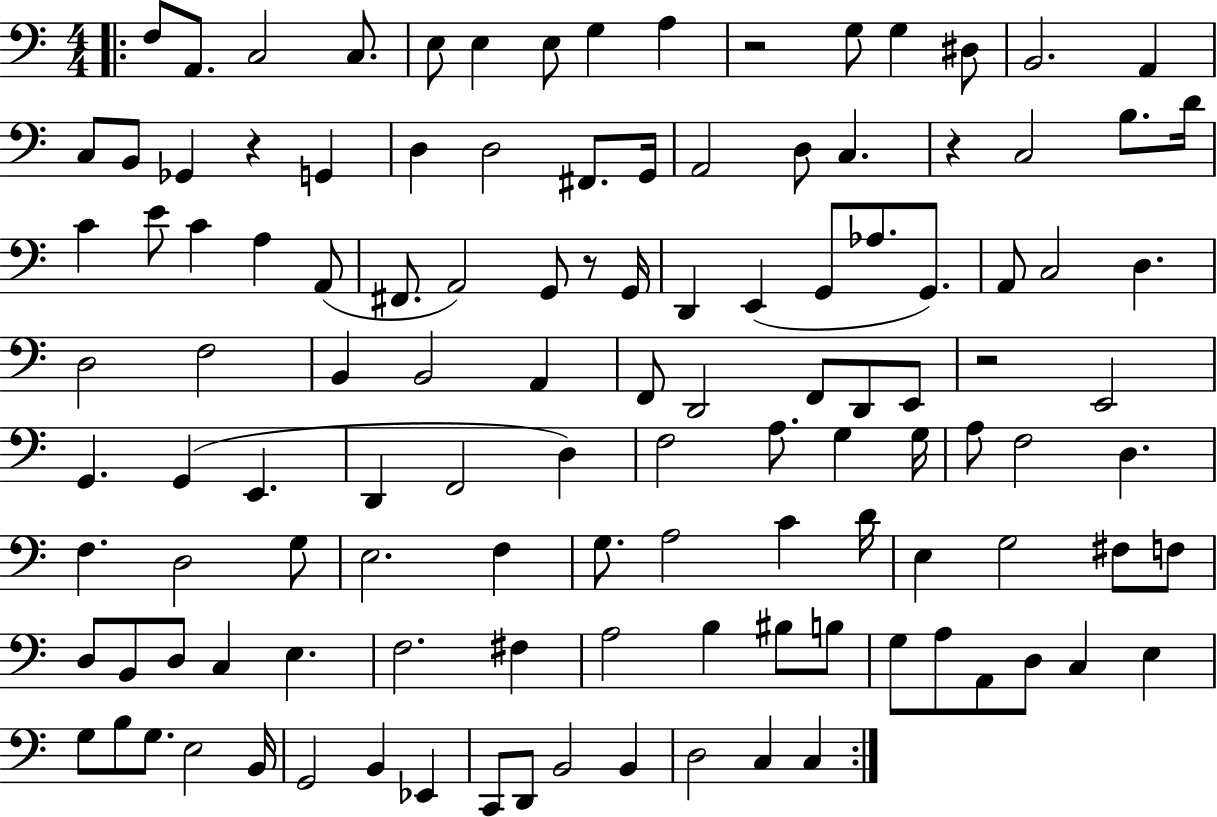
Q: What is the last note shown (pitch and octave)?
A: C3